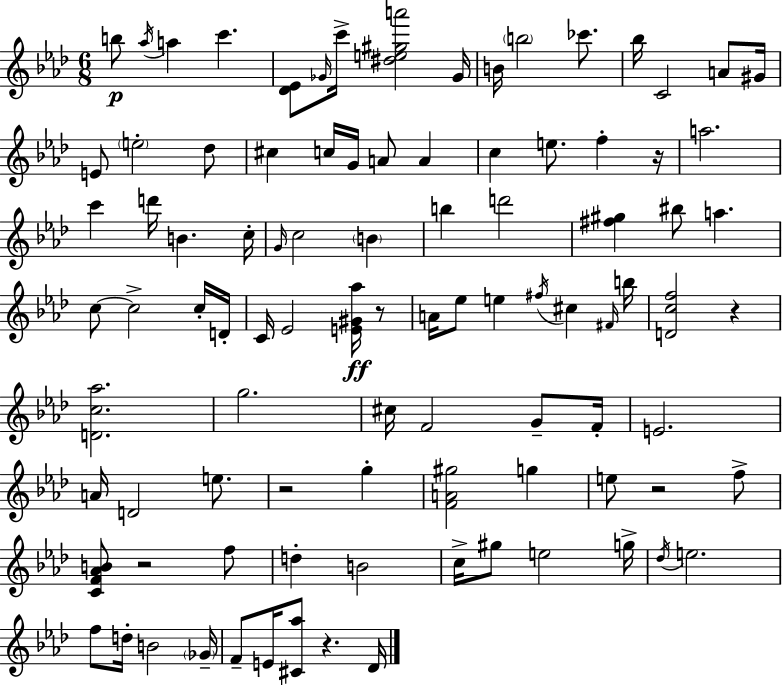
B5/e {Ab5/s} A5/q C6/q. [Db4,Eb4]/e {Gb4/s} C6/s [D#5,E5,G#5,A6]/h Gb4/s B4/s B5/h Cb6/e. Bb5/s C4/h A4/e G#4/s E4/e E5/h Db5/e C#5/q C5/s G4/s A4/e A4/q C5/q E5/e. F5/q R/s A5/h. C6/q D6/s B4/q. C5/s {G4/s} C5/h B4/q B5/q D6/h [F#5,G#5]/q B#5/e A5/q. C5/e C5/h C5/s D4/s C4/s Eb4/h [E4,G#4,Ab5]/s R/e A4/s Eb5/e E5/q {F#5/s} C#5/q {F#4/s} B5/s [D4,C5,F5]/h R/q [D4,C5,Ab5]/h. G5/h. C#5/s F4/h G4/e F4/s E4/h. A4/s D4/h E5/e. R/h G5/q [F4,A4,G#5]/h G5/q E5/e R/h F5/e [C4,F4,Ab4,B4]/e R/h F5/e D5/q B4/h C5/s G#5/e E5/h G5/s {Db5/s} E5/h. F5/e D5/s B4/h Gb4/s F4/e E4/s [C#4,Ab5]/e R/q. Db4/s